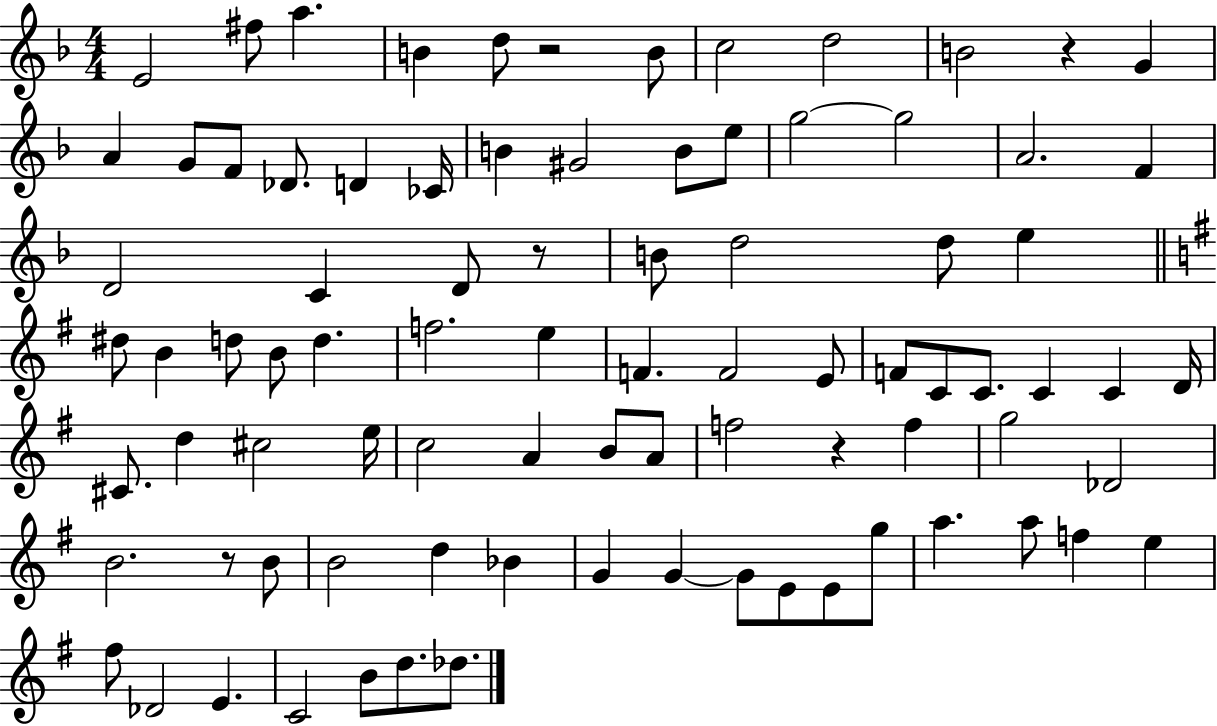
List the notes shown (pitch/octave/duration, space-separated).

E4/h F#5/e A5/q. B4/q D5/e R/h B4/e C5/h D5/h B4/h R/q G4/q A4/q G4/e F4/e Db4/e. D4/q Cb4/s B4/q G#4/h B4/e E5/e G5/h G5/h A4/h. F4/q D4/h C4/q D4/e R/e B4/e D5/h D5/e E5/q D#5/e B4/q D5/e B4/e D5/q. F5/h. E5/q F4/q. F4/h E4/e F4/e C4/e C4/e. C4/q C4/q D4/s C#4/e. D5/q C#5/h E5/s C5/h A4/q B4/e A4/e F5/h R/q F5/q G5/h Db4/h B4/h. R/e B4/e B4/h D5/q Bb4/q G4/q G4/q G4/e E4/e E4/e G5/e A5/q. A5/e F5/q E5/q F#5/e Db4/h E4/q. C4/h B4/e D5/e. Db5/e.